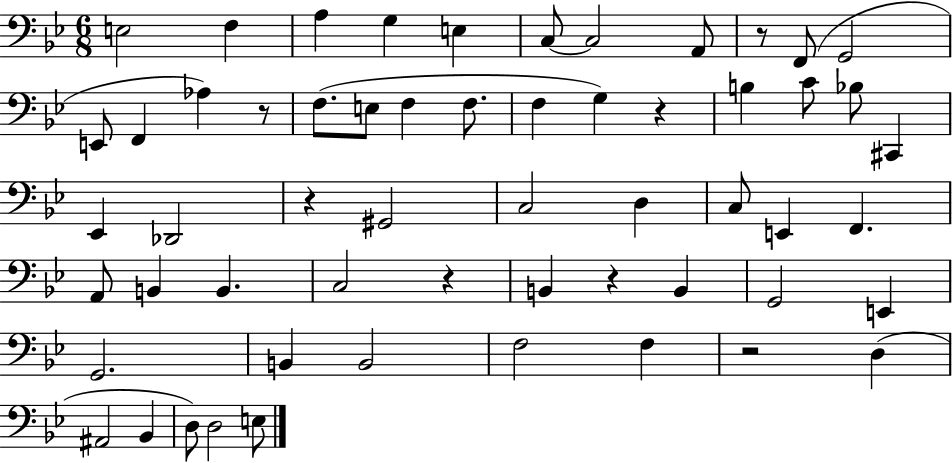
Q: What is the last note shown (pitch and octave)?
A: E3